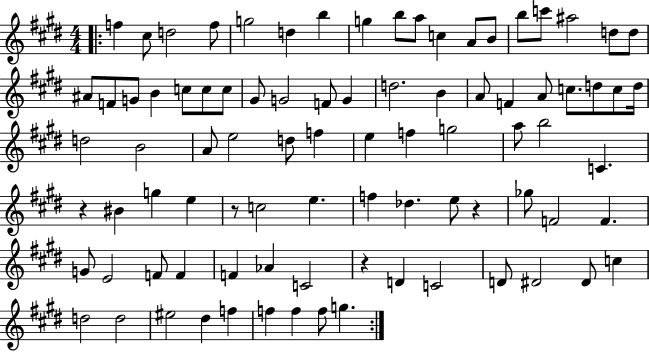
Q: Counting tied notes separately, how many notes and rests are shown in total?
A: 87